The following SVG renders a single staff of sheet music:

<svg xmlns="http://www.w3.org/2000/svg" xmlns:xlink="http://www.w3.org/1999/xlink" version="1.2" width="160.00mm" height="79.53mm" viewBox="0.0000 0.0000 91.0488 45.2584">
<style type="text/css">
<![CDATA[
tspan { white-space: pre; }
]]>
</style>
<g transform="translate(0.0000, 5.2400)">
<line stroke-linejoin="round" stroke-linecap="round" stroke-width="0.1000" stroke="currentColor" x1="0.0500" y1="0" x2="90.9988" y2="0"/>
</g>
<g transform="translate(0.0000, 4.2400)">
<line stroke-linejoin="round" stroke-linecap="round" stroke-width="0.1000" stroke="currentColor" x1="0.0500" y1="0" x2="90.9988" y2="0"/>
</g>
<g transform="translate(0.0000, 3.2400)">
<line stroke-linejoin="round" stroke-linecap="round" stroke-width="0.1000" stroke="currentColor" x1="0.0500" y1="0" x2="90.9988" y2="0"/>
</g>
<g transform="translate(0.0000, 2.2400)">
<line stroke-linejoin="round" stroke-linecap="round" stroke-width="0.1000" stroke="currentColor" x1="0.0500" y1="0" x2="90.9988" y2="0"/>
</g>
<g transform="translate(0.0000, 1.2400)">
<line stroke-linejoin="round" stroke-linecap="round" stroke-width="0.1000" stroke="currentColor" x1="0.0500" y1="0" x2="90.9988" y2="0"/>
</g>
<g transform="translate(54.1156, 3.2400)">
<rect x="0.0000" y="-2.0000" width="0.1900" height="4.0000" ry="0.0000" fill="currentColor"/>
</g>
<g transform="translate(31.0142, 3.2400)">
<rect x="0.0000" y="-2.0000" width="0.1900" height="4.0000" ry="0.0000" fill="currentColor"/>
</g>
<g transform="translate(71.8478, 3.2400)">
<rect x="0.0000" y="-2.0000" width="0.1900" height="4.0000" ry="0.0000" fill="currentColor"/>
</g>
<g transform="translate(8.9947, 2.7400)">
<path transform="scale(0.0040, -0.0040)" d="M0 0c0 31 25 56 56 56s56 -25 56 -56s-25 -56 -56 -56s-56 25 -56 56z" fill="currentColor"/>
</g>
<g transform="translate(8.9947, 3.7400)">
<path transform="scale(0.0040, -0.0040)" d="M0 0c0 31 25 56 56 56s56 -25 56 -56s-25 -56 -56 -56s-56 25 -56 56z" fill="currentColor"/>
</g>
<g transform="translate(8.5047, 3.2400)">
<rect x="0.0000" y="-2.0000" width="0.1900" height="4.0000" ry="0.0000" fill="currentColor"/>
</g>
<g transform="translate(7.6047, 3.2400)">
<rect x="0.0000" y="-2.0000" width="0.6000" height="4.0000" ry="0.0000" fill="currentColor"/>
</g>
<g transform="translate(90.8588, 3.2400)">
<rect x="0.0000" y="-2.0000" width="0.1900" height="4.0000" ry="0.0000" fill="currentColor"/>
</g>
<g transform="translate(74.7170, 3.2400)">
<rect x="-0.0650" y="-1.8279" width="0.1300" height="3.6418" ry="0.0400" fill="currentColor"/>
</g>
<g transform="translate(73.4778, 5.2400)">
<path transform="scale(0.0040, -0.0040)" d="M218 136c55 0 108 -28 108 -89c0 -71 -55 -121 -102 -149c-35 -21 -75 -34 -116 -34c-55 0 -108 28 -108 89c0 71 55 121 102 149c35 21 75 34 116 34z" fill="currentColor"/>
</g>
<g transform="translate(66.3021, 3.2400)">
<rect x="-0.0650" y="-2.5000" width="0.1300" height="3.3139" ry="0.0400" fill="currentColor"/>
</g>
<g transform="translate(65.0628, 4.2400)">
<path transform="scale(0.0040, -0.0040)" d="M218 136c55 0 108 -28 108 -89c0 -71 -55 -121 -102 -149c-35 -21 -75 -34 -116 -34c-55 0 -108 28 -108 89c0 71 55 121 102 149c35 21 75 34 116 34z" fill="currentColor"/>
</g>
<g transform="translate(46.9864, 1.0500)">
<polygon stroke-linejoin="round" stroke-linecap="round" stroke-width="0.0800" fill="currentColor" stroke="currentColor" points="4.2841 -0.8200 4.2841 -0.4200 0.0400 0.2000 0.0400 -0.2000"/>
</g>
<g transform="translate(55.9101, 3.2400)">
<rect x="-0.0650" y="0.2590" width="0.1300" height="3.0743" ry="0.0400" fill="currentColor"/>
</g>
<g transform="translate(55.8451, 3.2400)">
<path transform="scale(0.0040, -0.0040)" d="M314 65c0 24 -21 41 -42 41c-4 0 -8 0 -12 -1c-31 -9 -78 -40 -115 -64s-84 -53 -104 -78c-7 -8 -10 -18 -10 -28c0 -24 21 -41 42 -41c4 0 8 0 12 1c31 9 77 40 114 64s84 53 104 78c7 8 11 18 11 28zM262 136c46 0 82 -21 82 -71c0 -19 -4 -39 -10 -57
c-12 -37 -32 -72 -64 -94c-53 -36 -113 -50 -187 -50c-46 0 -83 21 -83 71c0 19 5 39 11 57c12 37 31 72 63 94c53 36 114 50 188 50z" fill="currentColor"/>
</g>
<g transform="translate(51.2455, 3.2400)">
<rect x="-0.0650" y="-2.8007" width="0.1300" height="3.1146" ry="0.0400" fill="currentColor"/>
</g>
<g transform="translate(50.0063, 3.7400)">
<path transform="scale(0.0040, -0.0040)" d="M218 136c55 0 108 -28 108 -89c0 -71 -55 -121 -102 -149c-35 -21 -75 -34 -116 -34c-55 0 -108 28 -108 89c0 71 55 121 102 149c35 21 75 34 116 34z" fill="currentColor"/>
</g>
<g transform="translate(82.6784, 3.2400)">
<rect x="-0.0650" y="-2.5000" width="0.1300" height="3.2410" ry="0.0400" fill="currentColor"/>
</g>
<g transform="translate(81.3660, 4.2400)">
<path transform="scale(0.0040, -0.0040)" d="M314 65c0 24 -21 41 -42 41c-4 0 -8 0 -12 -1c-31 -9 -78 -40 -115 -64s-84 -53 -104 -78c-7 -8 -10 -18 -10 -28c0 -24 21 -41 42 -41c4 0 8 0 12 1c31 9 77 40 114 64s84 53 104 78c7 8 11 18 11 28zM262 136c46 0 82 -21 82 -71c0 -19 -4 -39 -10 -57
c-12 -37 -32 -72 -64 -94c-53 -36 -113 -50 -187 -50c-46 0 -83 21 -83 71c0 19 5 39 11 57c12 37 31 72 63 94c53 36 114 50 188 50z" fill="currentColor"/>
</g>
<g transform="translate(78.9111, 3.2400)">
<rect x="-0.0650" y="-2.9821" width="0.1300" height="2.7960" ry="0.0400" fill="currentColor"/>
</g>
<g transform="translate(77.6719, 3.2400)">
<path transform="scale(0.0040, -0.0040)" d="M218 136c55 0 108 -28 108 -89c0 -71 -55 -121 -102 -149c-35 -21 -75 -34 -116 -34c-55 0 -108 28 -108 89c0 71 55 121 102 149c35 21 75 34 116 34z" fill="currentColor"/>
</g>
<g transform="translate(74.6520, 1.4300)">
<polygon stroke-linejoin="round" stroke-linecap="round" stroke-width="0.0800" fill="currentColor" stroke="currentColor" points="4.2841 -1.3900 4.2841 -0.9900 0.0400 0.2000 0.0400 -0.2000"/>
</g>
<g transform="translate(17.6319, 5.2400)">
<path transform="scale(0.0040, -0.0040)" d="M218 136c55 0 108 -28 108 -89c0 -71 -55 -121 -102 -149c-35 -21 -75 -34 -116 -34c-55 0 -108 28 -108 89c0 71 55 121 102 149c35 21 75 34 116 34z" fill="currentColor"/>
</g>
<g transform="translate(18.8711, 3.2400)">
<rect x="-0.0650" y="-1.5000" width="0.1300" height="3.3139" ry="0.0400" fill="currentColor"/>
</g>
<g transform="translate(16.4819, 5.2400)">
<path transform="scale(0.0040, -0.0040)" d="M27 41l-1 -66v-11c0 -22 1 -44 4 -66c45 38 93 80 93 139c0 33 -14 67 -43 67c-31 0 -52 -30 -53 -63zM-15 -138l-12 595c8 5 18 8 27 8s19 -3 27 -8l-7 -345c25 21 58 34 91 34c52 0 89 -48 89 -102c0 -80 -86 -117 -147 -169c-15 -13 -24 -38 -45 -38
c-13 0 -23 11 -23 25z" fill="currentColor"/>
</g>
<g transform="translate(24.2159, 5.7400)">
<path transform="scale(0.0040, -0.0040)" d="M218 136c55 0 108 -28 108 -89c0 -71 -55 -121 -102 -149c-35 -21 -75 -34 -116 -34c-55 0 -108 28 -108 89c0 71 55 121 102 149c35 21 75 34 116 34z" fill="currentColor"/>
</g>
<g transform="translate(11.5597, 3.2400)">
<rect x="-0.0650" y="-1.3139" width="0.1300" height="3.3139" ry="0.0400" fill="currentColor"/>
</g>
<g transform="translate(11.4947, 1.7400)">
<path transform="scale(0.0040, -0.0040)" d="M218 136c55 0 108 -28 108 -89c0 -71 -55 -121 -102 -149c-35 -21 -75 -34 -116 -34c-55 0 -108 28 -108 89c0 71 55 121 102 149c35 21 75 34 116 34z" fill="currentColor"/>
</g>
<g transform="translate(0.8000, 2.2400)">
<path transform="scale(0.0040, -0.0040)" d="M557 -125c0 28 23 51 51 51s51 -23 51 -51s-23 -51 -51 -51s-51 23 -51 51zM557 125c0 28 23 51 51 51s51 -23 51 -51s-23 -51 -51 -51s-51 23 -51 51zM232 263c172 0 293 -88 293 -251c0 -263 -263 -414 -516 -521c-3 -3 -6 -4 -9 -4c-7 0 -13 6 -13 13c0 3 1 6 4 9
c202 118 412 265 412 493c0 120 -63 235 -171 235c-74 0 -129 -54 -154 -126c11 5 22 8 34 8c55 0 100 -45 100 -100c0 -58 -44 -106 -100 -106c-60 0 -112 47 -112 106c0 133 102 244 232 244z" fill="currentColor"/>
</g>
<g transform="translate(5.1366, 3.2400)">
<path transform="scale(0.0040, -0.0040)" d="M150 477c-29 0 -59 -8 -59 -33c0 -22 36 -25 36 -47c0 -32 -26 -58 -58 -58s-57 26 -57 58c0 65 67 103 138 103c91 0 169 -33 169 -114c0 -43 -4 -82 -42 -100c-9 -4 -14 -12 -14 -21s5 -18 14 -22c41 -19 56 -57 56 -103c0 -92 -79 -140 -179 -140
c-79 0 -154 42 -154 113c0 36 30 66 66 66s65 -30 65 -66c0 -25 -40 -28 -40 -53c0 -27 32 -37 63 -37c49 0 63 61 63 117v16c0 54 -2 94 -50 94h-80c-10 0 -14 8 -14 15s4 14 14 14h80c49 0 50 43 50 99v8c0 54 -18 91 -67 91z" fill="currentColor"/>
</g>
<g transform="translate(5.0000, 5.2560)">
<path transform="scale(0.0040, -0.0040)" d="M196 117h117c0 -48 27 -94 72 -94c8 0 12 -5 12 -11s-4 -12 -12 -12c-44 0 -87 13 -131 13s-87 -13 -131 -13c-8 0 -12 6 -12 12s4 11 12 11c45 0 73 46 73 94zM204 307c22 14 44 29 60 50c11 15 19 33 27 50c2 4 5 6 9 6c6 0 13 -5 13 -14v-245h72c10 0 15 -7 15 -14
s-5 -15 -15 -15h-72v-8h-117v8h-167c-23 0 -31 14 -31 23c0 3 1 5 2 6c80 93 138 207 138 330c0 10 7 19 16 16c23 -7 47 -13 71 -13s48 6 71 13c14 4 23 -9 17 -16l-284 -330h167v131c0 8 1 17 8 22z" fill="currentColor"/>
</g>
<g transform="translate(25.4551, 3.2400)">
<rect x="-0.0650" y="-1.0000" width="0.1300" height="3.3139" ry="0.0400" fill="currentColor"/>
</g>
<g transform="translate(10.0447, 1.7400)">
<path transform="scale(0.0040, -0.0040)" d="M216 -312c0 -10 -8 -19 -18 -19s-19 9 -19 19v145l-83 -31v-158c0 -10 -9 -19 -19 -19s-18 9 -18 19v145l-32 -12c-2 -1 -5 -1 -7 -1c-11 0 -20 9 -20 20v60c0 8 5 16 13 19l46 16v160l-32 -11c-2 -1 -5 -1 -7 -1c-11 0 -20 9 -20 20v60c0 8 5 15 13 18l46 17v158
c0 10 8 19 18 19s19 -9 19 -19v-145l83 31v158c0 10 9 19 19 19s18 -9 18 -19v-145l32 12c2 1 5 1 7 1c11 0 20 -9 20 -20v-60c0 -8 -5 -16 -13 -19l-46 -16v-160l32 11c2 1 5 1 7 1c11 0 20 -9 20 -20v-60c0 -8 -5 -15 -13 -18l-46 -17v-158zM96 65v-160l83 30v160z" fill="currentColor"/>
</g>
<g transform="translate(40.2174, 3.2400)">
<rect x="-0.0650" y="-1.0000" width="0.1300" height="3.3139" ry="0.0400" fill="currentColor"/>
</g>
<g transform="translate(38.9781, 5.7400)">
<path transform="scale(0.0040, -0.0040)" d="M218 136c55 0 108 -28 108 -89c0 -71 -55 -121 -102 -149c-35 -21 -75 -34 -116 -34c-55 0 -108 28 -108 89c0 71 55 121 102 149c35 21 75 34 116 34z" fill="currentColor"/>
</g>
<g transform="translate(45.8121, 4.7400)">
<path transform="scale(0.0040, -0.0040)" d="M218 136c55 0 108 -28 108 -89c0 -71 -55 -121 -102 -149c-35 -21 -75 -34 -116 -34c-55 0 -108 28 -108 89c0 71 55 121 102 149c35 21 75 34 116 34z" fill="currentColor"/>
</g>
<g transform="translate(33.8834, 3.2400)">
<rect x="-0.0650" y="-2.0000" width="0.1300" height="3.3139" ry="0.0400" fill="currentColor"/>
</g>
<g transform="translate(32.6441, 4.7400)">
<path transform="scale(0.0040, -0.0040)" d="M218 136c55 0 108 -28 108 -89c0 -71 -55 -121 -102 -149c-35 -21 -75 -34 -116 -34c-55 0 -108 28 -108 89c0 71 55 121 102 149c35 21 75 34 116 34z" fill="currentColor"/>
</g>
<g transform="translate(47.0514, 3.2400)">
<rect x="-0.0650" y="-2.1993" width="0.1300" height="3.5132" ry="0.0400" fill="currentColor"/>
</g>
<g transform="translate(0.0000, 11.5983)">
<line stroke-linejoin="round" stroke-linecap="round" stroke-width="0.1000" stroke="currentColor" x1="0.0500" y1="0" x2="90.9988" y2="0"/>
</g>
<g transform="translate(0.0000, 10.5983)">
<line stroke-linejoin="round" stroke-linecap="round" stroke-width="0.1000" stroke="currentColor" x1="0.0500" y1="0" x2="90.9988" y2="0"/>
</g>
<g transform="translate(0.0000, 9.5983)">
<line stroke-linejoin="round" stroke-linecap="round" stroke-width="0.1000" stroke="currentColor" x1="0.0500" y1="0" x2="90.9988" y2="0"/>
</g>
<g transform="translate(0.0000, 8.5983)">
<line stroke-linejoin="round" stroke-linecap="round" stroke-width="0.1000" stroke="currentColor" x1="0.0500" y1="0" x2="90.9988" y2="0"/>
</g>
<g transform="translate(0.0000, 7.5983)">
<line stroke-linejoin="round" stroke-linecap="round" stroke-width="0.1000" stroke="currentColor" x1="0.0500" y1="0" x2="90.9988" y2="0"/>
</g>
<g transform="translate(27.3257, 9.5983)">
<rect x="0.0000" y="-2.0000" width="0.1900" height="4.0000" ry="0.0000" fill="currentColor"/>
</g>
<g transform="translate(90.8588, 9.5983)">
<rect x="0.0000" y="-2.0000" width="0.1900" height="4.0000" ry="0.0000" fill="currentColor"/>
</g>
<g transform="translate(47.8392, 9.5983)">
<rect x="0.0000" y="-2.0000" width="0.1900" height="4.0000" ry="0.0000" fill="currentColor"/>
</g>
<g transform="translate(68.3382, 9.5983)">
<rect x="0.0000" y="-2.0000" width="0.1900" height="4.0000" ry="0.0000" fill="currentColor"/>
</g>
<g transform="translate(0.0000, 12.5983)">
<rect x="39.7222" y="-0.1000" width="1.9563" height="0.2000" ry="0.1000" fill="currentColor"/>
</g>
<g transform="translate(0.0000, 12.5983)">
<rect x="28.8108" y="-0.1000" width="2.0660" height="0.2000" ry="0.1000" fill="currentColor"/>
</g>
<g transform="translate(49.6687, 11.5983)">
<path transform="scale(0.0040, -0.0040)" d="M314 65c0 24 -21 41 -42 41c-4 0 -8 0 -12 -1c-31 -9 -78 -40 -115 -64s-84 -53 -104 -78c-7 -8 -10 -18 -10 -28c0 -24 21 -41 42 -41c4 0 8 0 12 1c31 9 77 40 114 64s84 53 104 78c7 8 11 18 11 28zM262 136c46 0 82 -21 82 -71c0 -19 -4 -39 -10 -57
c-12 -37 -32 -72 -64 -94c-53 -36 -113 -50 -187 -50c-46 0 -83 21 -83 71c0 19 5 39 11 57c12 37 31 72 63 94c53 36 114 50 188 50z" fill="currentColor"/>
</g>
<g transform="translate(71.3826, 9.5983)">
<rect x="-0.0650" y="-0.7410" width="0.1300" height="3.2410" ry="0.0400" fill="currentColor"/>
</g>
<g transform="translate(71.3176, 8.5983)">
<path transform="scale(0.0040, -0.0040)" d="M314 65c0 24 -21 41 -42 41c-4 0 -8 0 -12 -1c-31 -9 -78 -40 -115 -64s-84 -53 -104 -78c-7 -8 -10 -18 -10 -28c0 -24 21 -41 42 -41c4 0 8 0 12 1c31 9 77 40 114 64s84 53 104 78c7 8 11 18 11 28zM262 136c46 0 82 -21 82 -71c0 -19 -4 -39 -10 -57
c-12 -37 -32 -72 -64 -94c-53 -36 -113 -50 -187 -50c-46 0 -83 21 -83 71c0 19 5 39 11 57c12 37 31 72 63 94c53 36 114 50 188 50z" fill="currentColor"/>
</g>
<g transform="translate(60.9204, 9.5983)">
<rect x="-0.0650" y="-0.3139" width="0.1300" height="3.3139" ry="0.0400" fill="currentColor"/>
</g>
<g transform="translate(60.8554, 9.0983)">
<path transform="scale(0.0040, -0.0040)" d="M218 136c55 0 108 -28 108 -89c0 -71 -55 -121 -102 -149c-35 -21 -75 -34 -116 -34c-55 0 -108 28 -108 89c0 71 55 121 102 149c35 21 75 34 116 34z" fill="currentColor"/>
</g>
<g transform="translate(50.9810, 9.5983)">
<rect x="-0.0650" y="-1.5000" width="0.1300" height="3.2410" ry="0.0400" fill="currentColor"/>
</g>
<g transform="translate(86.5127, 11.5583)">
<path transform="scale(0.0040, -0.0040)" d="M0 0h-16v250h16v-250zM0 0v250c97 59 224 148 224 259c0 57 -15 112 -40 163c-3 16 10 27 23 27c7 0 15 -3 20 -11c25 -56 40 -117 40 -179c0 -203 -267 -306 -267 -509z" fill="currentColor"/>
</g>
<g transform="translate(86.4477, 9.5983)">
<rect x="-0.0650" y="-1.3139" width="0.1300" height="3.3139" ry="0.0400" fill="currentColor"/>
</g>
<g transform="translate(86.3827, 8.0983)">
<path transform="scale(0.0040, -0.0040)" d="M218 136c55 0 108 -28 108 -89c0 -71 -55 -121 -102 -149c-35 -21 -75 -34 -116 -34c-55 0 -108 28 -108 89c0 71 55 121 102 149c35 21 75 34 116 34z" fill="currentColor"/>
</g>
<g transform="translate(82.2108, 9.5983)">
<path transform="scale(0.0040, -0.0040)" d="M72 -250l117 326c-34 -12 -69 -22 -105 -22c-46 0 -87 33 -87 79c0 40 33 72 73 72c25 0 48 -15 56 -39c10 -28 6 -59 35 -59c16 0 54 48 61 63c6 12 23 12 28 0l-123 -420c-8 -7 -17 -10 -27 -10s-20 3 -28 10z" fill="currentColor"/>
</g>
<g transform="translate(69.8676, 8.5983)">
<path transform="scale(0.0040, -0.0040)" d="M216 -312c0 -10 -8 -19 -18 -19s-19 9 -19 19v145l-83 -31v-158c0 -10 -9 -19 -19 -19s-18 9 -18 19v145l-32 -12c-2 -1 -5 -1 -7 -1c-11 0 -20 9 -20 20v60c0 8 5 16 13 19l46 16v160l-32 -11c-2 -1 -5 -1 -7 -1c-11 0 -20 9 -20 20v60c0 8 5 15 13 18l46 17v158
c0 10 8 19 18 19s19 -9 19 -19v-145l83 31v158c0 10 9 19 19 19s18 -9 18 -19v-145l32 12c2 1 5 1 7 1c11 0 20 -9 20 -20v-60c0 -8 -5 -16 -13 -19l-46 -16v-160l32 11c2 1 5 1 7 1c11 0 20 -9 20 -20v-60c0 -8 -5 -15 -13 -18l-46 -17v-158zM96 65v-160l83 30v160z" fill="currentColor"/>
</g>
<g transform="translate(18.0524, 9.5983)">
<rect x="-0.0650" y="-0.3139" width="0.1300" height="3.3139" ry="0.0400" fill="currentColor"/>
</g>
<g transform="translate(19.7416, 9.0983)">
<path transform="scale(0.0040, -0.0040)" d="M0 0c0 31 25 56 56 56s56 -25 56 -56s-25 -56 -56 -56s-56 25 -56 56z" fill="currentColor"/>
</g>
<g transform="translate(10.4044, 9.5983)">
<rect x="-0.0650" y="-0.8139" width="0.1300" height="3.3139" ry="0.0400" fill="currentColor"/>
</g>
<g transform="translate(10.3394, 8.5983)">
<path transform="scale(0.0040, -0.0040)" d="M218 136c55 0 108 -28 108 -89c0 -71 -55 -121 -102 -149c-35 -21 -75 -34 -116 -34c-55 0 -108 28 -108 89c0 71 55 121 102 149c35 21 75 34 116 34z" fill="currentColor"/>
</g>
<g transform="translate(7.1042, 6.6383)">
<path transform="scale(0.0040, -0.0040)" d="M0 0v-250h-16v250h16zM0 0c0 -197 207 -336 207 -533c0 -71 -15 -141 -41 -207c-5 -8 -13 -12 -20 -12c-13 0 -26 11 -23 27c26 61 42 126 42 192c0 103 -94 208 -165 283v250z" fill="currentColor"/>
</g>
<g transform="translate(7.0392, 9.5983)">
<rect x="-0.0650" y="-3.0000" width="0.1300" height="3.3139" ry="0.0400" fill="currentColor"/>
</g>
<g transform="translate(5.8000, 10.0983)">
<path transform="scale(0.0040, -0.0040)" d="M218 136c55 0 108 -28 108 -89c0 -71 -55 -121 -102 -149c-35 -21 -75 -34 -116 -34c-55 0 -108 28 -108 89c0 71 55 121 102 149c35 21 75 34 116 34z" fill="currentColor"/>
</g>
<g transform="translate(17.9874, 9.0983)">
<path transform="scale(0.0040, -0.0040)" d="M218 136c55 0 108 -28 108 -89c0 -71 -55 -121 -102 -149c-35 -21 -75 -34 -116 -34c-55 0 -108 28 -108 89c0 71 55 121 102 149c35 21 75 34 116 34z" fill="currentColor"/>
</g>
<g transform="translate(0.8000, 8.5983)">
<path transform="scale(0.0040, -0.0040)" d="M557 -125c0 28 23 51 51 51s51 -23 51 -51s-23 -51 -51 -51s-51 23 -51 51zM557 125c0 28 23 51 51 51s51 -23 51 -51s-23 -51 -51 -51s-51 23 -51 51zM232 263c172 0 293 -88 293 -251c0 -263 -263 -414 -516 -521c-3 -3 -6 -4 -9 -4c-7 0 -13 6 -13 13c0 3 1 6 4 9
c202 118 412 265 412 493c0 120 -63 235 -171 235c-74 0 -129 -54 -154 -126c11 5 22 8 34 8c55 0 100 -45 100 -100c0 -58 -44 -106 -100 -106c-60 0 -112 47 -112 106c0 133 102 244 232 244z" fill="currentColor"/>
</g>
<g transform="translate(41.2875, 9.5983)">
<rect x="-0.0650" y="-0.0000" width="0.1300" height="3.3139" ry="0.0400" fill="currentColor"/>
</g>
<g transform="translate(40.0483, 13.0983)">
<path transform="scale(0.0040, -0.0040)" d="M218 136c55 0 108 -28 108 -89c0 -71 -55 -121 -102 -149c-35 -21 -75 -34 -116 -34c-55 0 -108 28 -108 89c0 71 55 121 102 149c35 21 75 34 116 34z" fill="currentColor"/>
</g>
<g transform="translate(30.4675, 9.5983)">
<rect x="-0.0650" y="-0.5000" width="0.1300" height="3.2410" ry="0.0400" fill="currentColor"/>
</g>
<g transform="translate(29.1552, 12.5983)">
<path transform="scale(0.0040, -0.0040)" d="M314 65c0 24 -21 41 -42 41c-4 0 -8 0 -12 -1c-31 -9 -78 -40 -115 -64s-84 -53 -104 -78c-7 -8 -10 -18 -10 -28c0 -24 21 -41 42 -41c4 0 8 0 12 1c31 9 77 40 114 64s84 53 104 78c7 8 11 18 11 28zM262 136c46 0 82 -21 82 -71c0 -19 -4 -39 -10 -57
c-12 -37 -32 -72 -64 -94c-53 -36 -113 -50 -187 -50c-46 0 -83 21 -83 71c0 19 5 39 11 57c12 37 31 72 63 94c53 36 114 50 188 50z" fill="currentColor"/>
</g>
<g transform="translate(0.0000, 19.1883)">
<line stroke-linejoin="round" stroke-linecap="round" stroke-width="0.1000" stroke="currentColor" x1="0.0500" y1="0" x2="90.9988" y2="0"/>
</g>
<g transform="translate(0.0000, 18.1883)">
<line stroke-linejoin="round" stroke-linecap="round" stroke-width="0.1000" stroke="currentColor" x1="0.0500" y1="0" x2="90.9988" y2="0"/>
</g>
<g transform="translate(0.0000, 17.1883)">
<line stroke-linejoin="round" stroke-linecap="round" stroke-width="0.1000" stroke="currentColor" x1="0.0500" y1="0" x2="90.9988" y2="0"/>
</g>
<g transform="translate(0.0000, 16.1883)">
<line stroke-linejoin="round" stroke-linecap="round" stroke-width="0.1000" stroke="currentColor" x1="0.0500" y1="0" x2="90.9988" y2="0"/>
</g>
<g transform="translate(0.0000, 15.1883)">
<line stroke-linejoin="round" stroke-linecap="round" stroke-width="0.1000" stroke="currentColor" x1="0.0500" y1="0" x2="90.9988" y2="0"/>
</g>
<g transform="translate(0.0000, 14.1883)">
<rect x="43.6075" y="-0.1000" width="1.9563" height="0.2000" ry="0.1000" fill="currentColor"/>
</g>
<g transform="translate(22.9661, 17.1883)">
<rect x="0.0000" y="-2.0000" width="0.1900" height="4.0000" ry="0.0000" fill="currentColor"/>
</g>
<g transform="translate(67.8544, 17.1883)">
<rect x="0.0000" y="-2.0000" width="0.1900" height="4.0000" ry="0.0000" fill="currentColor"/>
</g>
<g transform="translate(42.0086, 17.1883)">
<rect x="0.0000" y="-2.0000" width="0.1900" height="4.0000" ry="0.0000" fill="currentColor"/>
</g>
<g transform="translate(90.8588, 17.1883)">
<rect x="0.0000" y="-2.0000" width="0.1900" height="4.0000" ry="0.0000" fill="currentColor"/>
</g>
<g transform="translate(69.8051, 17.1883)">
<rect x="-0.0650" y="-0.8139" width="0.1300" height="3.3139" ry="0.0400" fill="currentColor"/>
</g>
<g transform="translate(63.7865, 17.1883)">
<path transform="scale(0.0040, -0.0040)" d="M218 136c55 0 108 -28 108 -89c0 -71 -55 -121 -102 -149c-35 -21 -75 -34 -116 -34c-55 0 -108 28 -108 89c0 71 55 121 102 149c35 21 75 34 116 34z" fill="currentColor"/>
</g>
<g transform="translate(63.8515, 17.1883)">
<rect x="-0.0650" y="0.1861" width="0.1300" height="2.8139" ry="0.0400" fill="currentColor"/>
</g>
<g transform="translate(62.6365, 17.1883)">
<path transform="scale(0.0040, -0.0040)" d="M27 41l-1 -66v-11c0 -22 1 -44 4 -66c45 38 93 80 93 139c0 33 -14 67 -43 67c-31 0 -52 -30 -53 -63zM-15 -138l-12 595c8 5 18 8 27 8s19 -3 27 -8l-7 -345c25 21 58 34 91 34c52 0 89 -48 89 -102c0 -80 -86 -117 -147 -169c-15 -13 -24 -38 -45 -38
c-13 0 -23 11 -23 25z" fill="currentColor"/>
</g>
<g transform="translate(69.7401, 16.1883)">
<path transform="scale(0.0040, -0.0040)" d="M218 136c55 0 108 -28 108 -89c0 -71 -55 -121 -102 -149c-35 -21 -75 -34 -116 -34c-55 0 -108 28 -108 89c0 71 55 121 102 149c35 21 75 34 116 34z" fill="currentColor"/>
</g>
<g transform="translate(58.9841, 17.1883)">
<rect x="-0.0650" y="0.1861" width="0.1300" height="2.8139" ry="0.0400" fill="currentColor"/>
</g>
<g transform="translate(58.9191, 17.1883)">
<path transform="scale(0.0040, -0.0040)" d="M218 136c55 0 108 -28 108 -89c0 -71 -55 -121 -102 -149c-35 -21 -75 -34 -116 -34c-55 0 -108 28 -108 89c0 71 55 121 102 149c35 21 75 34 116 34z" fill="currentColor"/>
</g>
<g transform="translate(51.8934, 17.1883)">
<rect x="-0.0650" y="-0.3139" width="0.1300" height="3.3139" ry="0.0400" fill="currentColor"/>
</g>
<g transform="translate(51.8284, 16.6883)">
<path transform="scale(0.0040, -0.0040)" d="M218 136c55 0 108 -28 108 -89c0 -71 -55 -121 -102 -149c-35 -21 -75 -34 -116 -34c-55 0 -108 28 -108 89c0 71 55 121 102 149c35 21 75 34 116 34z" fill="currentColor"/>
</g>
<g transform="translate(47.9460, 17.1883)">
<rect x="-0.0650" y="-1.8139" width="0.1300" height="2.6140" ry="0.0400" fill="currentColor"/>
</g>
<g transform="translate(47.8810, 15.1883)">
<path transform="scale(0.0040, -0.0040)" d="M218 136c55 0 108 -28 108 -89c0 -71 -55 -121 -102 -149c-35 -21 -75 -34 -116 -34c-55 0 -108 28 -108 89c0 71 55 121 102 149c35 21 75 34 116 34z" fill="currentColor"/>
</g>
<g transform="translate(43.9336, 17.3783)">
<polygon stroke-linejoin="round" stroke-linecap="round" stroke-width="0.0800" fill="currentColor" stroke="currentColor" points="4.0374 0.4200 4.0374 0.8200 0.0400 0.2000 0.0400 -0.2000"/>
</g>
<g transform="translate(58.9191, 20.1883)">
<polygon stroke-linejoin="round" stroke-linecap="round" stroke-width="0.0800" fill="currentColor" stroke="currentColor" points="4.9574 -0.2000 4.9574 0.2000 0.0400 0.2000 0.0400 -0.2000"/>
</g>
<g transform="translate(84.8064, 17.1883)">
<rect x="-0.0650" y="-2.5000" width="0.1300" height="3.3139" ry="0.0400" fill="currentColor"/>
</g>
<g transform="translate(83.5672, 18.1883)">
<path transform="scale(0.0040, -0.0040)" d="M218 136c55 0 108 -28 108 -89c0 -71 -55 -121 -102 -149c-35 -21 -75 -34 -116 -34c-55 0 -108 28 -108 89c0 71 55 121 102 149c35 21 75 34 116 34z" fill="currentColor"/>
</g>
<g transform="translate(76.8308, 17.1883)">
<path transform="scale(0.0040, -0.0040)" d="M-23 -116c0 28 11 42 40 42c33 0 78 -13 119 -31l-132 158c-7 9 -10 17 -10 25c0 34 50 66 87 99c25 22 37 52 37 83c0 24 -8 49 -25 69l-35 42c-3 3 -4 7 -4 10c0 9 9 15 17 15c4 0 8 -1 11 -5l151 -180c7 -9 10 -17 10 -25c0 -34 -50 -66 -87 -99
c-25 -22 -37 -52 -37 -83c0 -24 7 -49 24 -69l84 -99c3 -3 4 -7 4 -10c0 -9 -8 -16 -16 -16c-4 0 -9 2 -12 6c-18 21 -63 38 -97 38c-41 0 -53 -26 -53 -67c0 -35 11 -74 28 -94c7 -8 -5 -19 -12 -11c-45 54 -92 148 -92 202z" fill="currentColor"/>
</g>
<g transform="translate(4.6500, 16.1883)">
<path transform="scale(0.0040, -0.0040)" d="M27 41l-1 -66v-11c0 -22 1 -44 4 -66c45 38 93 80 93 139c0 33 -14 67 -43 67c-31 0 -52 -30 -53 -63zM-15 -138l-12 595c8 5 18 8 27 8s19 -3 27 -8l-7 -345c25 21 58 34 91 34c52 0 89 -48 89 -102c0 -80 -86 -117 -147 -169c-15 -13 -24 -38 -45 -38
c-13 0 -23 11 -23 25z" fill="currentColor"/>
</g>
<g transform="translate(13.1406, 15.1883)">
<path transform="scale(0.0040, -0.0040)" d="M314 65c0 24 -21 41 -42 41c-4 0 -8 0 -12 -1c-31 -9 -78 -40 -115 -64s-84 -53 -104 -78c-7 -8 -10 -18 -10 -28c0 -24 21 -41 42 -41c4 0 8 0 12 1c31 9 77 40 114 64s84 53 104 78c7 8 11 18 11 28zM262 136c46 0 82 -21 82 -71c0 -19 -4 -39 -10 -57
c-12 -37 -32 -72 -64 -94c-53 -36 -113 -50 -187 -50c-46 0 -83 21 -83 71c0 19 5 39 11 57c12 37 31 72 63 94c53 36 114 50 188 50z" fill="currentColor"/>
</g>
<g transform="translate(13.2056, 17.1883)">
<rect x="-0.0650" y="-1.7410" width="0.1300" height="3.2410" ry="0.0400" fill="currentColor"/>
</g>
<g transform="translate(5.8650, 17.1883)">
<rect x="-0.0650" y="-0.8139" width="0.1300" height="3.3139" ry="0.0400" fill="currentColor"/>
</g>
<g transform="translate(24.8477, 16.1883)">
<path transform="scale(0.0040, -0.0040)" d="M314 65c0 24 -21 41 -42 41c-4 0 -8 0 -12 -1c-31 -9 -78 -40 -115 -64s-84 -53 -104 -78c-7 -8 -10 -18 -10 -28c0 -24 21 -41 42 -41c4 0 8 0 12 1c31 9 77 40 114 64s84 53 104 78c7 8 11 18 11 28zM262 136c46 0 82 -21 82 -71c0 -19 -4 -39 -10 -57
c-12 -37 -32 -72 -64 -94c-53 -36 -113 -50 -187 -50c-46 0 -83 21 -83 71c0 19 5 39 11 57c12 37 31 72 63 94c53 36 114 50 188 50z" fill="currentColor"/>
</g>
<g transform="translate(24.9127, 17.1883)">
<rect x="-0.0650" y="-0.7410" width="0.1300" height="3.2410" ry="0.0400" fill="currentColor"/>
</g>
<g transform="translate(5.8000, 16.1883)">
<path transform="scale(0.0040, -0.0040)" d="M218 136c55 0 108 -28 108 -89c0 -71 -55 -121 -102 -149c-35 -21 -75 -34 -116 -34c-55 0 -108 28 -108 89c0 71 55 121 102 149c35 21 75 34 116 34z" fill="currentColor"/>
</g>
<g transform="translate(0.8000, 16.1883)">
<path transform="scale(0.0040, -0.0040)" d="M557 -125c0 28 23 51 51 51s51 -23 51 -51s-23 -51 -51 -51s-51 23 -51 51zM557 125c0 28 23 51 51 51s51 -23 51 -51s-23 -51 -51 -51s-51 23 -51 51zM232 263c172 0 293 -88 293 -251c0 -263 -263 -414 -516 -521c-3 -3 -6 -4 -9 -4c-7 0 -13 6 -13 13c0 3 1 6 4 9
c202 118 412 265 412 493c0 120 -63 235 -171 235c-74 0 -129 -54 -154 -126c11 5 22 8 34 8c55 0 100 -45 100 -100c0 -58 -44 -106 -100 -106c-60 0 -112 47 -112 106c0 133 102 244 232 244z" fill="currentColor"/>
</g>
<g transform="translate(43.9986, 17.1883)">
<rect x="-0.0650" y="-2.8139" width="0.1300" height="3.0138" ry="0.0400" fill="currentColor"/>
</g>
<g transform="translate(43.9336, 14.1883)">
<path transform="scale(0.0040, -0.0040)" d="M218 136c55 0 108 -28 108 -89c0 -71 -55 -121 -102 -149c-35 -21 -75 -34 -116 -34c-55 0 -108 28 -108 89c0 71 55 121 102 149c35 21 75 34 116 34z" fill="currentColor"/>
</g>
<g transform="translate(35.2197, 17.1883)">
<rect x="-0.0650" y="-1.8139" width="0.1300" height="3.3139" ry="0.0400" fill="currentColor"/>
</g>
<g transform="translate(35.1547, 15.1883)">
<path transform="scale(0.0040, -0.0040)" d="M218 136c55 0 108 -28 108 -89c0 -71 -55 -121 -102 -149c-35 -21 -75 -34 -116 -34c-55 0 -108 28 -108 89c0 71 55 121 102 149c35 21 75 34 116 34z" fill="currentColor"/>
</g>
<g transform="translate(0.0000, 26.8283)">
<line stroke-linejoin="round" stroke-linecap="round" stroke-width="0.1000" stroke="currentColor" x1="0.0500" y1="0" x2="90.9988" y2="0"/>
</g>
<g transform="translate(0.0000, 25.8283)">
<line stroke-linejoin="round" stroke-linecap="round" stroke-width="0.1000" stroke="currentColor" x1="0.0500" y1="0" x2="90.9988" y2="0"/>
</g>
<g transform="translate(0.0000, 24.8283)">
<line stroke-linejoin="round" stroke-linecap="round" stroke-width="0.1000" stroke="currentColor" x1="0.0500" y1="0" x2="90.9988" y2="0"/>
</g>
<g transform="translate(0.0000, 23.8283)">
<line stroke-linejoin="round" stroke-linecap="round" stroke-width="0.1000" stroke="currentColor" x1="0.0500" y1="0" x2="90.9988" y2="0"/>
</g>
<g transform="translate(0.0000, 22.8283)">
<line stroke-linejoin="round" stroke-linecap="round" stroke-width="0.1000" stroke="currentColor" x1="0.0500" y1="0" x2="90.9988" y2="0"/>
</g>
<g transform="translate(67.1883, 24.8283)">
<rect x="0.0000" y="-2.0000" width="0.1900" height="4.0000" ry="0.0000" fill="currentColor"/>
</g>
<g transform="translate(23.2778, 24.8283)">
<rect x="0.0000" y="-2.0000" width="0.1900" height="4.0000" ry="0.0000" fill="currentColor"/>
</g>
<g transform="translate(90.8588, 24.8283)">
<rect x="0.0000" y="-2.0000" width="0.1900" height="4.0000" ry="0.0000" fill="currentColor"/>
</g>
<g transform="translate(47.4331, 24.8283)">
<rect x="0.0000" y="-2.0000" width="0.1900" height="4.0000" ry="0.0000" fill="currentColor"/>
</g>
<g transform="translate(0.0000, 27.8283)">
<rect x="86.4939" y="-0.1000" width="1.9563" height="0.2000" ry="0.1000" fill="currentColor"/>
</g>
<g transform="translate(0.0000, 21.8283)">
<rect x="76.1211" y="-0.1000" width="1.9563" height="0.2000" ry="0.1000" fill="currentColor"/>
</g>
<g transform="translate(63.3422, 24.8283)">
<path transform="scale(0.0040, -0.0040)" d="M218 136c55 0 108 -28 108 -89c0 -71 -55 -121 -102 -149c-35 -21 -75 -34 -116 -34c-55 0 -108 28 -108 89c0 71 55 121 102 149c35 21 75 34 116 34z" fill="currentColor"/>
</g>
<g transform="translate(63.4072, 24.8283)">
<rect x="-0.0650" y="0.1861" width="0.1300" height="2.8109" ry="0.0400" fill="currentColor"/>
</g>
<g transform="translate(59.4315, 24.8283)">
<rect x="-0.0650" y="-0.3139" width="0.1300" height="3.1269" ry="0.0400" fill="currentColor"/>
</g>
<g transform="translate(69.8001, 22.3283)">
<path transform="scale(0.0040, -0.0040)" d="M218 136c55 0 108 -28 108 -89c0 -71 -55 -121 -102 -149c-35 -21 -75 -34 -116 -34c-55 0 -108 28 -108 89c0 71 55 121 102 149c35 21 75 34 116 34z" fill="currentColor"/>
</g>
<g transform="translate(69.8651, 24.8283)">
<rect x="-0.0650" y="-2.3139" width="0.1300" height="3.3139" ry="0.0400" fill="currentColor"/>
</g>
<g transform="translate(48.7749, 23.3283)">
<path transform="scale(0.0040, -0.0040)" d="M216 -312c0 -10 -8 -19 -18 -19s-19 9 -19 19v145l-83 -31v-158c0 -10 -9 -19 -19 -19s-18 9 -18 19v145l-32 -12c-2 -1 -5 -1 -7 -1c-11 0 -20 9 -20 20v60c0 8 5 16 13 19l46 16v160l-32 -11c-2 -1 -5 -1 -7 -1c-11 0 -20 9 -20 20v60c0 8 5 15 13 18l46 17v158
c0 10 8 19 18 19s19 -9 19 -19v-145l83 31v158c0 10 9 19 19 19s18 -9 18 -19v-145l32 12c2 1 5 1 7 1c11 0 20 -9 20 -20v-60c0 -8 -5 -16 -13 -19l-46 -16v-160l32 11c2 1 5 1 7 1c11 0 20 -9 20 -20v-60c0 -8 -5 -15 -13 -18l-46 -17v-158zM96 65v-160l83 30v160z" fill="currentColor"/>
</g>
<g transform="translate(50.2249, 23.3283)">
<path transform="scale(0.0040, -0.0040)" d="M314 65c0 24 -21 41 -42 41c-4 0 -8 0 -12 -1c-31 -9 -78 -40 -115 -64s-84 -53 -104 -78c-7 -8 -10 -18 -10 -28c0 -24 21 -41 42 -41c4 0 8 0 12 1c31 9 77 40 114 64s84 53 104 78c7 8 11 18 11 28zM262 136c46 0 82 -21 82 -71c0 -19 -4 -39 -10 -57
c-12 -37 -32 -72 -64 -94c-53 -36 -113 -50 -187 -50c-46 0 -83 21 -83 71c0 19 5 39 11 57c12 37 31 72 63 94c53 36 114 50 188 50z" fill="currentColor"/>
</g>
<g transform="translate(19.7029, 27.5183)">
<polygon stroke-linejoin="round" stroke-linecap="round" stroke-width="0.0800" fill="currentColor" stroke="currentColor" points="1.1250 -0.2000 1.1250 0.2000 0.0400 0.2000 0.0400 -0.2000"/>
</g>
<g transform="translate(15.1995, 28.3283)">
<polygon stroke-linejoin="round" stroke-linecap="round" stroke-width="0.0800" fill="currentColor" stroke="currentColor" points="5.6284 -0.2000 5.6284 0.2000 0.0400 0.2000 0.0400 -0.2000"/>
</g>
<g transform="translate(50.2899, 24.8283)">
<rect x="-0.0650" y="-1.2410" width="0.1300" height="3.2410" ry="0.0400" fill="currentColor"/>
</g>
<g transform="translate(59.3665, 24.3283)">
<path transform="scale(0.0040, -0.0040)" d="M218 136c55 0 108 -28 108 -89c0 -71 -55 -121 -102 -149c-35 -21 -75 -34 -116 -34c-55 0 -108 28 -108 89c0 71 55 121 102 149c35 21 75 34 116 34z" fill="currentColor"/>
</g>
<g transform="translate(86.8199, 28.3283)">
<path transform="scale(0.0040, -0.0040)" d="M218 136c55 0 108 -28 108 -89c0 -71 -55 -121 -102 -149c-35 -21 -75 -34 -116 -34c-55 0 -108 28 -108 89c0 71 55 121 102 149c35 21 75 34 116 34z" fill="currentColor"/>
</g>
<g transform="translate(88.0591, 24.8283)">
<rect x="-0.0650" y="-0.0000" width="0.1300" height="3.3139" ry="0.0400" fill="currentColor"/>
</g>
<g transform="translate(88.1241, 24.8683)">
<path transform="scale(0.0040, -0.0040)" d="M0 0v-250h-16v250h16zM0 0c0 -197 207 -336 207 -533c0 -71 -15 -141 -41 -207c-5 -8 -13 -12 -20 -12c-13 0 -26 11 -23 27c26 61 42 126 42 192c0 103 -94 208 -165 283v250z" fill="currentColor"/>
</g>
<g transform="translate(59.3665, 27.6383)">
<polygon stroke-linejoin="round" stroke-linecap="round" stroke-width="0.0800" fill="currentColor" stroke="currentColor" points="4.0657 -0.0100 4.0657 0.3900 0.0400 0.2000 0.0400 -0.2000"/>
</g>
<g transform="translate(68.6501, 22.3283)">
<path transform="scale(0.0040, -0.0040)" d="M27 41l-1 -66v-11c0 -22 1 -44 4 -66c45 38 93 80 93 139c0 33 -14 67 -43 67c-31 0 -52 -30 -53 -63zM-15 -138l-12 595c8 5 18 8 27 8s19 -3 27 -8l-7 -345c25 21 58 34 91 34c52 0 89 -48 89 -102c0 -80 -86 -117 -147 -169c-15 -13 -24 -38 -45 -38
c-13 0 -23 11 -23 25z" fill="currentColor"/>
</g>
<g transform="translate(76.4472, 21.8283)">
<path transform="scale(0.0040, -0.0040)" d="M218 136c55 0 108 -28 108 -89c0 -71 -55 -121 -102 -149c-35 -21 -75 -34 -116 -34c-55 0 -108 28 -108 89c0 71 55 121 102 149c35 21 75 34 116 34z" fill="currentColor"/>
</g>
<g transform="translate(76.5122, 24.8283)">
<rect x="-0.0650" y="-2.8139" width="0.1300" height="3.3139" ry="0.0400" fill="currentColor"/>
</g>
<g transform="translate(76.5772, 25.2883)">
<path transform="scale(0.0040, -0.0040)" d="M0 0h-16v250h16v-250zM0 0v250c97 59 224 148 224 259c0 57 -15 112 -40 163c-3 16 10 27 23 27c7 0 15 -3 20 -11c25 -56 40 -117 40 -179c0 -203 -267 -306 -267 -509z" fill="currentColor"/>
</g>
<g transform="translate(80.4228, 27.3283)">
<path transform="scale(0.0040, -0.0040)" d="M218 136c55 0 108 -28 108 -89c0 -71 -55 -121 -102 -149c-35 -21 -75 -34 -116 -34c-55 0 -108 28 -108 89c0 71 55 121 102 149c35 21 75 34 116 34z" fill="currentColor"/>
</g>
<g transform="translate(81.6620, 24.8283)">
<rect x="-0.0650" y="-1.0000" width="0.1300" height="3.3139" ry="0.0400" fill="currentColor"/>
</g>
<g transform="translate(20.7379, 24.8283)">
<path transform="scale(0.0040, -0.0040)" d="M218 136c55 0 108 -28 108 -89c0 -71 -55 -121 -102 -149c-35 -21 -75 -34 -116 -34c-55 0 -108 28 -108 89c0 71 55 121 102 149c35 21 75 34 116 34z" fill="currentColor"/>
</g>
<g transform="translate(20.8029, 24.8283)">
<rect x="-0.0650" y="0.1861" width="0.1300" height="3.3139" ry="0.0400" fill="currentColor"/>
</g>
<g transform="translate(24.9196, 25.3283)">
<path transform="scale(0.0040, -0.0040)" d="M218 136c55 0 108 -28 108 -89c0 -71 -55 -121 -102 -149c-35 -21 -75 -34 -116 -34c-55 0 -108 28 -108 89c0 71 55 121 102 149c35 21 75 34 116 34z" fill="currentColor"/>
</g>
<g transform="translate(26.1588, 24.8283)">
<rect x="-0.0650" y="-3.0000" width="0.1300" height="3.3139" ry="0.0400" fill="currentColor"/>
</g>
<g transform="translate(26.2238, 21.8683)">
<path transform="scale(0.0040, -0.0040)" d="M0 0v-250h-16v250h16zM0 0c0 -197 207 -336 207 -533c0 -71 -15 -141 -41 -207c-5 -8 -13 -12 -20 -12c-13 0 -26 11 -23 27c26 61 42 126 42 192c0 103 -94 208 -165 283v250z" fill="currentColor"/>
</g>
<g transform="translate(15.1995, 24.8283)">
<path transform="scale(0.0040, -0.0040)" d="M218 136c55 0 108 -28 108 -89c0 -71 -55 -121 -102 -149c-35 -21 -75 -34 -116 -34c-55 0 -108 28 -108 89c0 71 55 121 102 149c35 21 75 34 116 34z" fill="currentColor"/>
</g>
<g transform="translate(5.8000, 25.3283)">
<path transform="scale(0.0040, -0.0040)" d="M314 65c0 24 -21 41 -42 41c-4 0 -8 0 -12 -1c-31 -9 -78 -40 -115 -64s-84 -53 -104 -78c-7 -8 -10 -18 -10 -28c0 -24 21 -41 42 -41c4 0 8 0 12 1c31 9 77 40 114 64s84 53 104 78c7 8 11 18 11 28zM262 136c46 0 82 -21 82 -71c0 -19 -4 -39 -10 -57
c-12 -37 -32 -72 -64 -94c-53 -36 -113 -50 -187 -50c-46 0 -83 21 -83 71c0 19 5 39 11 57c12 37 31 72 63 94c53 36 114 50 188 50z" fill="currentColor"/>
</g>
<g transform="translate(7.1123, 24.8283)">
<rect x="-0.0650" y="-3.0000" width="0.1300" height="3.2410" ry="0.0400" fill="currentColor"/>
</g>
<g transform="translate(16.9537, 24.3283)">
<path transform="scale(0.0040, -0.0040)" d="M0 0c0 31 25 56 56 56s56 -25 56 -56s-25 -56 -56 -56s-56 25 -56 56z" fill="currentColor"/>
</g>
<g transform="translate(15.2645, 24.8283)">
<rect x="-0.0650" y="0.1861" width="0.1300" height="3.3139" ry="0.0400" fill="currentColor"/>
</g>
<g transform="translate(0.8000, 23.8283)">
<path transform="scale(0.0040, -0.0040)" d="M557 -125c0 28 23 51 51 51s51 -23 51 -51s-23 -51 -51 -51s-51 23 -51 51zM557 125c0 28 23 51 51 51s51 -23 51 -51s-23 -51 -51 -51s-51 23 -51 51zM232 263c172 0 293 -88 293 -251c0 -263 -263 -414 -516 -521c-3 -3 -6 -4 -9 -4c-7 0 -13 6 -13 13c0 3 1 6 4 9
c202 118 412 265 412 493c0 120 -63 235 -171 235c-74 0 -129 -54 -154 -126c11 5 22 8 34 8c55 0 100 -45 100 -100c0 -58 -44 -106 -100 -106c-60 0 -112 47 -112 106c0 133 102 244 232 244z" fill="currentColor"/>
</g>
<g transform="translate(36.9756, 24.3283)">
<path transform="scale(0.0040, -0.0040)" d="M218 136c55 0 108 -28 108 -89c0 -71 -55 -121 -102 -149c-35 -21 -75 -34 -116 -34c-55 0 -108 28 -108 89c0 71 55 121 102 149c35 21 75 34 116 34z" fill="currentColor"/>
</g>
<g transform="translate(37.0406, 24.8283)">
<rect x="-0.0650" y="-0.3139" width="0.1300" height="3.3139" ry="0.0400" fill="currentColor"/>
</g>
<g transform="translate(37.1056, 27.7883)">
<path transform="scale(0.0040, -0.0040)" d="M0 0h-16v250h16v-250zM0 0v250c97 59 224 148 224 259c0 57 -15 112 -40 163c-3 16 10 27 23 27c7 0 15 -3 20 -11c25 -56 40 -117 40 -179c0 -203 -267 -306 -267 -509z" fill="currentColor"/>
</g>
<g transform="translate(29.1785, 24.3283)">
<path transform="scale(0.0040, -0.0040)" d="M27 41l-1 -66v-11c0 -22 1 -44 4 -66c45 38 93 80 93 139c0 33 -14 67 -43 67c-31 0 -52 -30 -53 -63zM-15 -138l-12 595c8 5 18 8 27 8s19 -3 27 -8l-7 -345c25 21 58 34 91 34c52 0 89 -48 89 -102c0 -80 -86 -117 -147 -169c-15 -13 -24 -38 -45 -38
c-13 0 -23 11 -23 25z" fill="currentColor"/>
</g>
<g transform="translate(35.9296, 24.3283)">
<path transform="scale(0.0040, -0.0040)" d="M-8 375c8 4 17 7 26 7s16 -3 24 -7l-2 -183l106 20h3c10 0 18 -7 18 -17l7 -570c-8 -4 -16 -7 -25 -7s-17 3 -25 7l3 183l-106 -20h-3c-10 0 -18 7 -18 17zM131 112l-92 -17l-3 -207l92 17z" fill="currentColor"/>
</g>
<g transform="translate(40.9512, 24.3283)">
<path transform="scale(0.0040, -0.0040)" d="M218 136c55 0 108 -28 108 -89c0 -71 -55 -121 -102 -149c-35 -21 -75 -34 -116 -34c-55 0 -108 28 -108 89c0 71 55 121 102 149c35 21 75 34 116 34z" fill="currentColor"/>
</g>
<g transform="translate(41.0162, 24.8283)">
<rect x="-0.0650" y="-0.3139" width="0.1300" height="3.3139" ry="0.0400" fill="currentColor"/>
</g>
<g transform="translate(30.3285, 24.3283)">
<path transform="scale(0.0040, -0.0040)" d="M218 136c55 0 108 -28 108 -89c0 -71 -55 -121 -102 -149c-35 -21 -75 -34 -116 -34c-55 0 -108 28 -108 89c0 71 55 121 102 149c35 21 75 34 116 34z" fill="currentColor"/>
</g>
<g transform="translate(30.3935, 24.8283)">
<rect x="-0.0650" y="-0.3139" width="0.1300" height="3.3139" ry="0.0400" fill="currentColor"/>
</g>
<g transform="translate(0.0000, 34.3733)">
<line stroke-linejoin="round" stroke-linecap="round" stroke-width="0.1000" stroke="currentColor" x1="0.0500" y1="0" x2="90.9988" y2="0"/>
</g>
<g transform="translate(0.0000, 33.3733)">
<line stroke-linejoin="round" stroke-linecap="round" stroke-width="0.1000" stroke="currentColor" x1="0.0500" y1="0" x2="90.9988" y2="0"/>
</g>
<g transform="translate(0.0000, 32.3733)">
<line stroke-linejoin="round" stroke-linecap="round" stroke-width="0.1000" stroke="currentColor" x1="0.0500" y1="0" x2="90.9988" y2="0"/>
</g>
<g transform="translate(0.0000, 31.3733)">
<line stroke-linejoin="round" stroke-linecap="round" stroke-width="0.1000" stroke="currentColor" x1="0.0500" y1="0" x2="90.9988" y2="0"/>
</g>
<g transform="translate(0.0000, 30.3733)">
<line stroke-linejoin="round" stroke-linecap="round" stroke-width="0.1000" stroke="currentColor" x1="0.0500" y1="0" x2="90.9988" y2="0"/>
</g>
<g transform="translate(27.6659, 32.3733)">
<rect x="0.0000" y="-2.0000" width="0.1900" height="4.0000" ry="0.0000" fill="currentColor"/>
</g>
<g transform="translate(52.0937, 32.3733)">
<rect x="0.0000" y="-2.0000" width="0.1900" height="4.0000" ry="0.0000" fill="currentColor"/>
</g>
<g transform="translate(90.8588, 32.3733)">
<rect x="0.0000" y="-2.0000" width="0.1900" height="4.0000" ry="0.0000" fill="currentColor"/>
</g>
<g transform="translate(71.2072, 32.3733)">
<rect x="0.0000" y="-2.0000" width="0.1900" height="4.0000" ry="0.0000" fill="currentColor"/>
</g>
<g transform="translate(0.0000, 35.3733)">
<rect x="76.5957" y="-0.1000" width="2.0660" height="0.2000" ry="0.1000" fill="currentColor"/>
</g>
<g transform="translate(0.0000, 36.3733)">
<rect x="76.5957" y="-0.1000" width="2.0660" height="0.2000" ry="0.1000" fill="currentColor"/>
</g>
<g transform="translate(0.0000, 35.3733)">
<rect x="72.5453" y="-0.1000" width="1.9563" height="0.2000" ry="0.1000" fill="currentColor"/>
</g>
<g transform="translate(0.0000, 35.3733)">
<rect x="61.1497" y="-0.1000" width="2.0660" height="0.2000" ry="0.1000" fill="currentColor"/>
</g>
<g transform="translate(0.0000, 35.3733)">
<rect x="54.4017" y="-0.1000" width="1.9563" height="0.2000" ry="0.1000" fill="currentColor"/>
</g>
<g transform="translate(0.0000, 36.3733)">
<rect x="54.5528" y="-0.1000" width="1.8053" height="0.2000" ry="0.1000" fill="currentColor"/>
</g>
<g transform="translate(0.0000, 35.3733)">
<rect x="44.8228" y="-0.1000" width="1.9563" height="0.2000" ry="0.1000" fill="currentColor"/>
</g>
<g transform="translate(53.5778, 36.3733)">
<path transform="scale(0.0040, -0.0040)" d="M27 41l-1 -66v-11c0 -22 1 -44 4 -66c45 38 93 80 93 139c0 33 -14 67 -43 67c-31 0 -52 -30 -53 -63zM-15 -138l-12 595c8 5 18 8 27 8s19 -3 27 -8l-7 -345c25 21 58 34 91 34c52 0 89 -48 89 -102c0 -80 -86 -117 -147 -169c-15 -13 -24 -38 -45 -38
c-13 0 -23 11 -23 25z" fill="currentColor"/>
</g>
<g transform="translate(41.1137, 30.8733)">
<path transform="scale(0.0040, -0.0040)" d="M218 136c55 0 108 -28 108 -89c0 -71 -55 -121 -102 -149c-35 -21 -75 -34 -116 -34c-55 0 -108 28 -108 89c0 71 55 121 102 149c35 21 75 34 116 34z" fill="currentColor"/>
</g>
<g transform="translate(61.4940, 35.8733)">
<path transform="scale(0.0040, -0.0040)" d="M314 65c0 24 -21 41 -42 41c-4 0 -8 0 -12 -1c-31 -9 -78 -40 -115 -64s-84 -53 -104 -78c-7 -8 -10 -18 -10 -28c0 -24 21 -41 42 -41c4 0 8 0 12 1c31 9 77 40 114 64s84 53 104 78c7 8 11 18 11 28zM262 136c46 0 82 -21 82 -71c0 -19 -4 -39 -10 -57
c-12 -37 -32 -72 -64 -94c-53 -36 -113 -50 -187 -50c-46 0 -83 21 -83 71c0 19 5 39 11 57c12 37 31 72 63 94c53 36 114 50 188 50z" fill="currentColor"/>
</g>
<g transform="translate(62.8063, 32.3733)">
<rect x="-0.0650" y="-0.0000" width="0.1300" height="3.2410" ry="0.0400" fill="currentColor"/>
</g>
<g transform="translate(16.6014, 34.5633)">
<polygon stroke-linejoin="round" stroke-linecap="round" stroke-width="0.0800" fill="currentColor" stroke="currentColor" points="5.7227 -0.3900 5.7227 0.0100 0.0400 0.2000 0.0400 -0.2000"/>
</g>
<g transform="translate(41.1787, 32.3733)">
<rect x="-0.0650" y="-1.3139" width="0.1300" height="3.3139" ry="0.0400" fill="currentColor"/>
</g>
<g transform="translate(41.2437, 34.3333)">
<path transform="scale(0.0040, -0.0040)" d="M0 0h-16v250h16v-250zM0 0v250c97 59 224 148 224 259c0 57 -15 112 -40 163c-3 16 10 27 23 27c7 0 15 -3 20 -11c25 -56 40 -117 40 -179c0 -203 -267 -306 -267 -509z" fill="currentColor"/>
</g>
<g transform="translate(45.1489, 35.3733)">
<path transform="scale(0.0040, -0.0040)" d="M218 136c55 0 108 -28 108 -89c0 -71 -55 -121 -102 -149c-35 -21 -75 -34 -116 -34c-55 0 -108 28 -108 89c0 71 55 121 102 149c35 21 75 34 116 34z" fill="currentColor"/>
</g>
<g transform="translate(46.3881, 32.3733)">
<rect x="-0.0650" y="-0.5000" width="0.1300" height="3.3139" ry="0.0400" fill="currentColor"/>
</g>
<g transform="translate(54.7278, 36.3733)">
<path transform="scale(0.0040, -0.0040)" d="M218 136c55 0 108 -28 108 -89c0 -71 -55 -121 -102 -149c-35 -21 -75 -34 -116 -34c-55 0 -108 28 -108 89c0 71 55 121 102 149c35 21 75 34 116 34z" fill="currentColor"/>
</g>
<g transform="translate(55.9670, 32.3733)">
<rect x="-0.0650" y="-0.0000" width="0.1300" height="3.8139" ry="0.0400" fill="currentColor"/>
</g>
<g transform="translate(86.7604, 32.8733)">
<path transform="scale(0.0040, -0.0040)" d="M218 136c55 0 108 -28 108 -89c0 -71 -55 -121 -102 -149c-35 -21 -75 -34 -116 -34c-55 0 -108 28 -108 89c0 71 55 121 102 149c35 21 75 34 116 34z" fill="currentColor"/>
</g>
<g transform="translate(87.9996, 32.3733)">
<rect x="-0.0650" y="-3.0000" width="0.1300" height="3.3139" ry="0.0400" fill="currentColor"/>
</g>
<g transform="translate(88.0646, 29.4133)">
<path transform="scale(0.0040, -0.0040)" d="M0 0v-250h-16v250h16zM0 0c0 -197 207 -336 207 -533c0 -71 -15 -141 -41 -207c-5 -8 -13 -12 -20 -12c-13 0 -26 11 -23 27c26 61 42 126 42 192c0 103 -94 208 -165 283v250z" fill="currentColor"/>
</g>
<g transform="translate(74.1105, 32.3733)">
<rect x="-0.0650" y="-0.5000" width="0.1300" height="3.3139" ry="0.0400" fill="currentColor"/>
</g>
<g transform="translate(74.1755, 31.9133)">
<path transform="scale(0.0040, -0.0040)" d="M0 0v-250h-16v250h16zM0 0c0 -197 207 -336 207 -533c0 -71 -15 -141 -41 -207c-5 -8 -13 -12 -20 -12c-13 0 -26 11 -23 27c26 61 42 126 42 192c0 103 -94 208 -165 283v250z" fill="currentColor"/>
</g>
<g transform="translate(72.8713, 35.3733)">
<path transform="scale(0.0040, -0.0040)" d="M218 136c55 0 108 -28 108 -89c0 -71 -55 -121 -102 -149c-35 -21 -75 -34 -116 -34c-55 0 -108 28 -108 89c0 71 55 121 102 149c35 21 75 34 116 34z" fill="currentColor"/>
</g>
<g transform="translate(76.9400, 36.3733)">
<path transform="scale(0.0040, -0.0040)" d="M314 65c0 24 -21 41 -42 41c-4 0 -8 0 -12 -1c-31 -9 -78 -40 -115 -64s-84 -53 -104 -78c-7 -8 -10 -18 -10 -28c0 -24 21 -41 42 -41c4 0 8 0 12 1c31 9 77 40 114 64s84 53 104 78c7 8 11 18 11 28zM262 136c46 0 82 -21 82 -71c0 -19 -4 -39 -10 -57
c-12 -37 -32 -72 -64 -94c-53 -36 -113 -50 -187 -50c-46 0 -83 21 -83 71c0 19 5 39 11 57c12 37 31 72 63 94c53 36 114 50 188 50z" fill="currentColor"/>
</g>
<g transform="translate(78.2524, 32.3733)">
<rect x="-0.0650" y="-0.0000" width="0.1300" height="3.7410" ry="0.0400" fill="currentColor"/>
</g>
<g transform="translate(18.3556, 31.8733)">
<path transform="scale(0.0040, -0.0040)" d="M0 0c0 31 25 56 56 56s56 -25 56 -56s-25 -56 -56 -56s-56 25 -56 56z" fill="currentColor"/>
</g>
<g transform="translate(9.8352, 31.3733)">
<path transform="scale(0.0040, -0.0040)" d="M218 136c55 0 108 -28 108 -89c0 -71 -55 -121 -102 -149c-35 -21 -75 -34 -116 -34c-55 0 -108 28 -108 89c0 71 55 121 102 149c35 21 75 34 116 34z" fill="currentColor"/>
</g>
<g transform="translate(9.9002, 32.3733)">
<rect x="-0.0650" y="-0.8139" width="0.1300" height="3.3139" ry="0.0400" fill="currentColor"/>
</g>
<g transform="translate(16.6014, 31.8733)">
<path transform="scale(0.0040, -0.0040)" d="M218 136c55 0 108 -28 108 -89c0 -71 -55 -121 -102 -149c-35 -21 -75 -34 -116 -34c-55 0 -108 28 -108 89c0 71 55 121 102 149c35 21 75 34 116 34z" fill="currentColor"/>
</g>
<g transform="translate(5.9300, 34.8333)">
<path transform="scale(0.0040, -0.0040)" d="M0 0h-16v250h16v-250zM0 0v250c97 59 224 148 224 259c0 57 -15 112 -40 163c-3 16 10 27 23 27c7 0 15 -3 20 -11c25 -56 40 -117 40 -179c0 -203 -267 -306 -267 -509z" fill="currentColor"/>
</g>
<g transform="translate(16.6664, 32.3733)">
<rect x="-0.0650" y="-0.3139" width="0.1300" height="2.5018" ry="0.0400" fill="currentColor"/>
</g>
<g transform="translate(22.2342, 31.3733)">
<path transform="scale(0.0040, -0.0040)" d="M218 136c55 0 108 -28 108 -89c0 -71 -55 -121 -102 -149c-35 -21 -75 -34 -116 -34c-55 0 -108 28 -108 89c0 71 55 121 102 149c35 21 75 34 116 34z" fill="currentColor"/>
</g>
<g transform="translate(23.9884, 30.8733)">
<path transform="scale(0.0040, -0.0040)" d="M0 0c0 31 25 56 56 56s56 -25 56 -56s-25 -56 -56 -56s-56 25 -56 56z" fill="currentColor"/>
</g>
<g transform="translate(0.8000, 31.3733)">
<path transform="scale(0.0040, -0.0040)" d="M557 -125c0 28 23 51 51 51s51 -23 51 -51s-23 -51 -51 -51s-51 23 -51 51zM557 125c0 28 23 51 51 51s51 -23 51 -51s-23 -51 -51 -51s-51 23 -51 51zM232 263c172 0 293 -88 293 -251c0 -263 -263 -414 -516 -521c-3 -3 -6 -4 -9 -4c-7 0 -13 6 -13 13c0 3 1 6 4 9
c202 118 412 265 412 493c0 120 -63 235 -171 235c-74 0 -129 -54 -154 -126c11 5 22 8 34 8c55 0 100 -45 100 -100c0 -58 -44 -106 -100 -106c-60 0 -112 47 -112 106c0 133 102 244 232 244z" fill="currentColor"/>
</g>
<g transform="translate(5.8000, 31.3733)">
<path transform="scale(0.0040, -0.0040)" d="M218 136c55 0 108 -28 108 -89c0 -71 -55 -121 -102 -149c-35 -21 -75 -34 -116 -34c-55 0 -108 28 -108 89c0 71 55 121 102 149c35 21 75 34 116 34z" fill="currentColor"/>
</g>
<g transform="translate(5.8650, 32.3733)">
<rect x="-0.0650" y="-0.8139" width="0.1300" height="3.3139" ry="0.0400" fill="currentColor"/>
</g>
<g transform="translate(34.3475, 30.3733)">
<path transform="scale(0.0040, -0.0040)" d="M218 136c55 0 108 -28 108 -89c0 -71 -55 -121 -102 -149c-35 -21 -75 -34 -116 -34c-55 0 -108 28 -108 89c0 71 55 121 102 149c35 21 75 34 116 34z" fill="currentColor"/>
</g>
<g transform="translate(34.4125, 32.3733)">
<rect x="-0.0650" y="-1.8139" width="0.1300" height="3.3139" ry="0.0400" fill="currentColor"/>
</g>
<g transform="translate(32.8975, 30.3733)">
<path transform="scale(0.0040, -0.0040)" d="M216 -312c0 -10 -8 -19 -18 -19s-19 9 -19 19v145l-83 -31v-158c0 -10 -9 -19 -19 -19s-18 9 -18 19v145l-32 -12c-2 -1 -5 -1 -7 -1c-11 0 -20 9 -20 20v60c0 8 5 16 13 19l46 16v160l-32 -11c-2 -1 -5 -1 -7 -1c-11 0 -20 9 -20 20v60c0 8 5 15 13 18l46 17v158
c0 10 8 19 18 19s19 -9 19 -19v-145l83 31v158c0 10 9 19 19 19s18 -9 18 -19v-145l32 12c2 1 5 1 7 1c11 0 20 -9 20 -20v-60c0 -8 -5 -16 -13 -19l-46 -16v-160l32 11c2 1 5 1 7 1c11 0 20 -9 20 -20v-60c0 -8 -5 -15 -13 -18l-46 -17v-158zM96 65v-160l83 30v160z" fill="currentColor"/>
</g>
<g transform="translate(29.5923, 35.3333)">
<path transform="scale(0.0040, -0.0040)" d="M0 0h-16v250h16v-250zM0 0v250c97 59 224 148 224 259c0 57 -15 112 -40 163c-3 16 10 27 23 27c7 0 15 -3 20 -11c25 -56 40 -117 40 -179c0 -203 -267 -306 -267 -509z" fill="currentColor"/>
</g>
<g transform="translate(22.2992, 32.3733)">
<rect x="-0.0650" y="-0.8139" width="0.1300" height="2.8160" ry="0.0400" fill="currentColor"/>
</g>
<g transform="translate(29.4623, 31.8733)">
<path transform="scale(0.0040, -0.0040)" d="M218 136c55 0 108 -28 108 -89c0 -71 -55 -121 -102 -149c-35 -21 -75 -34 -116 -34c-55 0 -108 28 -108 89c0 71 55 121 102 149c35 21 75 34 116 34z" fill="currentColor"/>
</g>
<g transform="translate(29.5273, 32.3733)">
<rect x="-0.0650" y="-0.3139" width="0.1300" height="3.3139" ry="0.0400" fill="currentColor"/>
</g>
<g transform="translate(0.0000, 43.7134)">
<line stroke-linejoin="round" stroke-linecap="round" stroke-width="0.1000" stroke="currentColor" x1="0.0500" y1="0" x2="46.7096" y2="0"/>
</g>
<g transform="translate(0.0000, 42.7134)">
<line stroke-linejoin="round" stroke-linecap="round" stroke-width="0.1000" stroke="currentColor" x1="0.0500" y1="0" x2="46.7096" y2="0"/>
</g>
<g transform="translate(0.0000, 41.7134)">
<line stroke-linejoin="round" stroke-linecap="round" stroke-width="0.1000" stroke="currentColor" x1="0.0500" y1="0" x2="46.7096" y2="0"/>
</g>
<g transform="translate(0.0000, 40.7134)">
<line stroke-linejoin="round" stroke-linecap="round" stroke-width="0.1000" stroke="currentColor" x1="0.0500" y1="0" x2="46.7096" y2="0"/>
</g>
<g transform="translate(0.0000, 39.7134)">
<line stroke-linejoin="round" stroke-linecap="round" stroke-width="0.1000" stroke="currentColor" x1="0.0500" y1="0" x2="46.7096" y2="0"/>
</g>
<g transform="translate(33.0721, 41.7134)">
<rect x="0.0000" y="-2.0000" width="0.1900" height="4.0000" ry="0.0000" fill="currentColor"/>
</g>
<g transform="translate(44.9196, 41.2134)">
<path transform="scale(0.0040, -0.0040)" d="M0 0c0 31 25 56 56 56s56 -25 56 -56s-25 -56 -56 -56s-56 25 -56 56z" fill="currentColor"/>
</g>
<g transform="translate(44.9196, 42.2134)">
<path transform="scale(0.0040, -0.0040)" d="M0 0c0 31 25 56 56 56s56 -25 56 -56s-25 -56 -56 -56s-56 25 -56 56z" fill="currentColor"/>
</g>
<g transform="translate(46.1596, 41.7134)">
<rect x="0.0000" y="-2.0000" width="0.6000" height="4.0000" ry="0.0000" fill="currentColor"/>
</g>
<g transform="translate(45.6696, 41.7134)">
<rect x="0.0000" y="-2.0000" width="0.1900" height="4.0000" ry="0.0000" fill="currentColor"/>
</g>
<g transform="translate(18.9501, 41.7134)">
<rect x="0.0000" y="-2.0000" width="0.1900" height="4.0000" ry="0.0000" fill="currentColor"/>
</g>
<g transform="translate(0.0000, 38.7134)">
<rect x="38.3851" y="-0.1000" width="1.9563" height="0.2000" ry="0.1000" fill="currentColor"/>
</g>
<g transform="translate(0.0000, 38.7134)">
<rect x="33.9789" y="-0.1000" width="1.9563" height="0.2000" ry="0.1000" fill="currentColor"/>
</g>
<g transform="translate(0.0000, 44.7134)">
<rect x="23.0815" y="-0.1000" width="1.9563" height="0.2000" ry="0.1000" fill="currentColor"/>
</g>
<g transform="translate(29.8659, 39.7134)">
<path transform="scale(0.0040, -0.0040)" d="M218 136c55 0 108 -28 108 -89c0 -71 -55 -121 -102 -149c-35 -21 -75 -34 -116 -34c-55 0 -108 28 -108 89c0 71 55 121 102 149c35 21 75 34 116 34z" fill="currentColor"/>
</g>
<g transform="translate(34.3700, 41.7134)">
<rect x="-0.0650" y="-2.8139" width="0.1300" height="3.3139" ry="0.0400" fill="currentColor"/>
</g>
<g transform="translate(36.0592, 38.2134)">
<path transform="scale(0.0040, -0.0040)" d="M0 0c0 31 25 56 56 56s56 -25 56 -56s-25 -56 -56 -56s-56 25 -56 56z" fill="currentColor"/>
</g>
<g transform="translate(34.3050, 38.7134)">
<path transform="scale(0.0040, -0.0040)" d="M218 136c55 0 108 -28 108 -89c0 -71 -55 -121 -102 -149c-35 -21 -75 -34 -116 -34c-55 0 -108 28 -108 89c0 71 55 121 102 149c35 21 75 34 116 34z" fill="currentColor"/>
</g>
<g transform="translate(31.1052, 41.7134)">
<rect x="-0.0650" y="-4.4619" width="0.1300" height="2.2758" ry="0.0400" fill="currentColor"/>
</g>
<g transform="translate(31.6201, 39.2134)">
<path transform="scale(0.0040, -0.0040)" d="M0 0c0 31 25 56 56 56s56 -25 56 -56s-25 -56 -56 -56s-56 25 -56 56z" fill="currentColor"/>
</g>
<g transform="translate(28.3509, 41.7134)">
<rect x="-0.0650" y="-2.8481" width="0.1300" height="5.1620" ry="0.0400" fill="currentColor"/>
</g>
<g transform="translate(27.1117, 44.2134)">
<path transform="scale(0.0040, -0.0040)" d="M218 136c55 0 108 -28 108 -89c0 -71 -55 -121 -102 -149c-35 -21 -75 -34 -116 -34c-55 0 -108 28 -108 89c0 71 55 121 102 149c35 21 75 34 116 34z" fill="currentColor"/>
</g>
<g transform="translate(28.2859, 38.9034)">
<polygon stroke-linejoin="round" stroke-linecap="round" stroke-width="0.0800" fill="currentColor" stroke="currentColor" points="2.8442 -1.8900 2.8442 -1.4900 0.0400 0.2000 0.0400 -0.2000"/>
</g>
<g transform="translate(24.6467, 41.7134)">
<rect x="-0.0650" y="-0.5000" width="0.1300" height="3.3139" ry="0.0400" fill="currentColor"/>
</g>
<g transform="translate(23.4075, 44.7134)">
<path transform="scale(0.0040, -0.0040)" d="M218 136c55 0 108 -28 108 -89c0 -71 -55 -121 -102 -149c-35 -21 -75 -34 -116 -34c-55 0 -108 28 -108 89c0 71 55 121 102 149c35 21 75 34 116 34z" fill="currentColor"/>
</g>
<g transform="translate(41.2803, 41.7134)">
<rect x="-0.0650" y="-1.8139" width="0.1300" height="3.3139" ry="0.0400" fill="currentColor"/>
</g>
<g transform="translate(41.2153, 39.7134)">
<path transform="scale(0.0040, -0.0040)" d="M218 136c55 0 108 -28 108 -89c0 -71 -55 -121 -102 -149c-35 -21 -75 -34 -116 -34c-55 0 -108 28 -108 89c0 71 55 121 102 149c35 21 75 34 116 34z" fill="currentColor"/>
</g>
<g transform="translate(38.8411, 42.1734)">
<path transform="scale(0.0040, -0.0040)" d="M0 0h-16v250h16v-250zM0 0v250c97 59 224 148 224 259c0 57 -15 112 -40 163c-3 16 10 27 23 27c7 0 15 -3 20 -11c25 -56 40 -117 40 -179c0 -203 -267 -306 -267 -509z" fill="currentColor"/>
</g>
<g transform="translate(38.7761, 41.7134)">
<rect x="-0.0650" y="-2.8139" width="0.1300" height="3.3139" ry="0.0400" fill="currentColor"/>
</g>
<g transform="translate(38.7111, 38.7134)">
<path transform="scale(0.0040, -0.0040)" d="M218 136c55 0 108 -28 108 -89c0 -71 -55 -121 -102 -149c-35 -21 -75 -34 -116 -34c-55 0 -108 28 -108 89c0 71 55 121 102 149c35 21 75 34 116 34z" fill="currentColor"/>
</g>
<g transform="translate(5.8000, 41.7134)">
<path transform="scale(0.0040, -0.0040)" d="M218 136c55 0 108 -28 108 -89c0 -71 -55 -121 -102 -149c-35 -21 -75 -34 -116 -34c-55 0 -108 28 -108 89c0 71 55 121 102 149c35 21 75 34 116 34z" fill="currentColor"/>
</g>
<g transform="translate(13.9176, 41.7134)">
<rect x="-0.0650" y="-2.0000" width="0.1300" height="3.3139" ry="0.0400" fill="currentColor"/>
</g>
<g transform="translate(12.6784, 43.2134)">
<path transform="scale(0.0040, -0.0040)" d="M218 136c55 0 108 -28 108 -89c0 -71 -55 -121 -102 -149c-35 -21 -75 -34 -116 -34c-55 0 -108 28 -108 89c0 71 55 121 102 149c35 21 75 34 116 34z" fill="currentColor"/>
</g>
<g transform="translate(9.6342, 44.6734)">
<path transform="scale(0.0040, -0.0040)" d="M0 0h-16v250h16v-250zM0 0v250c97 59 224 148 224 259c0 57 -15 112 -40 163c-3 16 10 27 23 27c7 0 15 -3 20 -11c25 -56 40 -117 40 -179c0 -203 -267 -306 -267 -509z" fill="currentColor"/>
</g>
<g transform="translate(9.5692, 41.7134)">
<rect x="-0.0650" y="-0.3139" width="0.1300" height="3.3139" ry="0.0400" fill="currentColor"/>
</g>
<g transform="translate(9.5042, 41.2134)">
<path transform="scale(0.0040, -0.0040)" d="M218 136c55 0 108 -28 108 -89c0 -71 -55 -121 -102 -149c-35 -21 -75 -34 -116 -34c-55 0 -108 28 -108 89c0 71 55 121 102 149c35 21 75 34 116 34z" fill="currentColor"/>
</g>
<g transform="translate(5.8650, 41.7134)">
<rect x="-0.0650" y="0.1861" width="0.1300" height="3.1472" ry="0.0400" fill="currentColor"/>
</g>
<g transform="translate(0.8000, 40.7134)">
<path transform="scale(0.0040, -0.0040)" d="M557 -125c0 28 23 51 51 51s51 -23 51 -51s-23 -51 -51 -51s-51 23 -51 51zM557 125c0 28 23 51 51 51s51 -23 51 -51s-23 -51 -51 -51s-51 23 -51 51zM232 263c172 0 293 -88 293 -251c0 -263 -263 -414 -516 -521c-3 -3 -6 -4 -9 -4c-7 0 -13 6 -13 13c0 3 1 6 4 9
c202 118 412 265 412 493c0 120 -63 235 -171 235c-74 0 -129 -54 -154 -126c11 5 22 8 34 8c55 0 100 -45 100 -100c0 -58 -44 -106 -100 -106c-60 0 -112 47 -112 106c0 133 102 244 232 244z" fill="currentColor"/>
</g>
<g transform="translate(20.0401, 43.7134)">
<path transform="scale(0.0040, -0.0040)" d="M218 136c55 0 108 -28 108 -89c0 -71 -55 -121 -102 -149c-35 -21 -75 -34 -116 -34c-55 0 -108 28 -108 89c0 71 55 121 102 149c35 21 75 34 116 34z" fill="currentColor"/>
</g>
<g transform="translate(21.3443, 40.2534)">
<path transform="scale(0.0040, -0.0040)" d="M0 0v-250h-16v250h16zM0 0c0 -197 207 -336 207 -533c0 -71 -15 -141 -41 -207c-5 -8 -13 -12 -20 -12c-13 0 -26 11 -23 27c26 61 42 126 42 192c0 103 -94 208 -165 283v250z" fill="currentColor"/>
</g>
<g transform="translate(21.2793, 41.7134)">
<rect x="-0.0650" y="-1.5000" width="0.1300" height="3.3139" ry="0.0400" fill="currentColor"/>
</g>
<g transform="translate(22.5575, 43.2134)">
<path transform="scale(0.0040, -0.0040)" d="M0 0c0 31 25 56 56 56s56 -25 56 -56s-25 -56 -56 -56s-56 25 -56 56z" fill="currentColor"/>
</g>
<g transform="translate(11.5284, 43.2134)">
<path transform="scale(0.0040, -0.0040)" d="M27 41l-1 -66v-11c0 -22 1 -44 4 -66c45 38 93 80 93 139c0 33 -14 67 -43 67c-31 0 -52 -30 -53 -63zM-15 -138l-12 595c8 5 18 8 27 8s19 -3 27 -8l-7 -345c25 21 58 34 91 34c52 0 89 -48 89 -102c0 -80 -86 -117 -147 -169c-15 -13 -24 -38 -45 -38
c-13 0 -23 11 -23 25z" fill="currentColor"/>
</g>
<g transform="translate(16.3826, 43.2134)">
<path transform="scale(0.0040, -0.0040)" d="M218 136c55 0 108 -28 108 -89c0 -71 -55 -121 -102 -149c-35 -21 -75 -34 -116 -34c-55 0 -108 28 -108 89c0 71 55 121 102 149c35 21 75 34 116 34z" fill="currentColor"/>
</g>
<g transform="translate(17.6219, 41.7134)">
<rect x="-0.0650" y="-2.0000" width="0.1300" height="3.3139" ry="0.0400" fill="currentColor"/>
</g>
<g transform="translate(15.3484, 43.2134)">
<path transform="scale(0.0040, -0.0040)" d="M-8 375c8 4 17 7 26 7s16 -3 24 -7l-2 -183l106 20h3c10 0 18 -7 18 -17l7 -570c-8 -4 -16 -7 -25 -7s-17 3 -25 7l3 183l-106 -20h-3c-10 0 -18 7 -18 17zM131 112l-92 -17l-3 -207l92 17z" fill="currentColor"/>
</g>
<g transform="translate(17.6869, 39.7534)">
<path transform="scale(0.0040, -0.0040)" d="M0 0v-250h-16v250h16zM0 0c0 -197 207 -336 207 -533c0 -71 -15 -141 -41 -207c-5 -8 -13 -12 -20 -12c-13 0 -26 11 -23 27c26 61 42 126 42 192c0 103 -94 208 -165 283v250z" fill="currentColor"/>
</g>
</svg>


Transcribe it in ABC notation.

X:1
T:
M:3/4
L:1/8
K:C clef=bass
|: ^G,2 _G,,2 F,,2 | A,,2 F,,2 A,, C, | D,4 B,,2 | G,, D, B,,4 |
C, F,2 E,3 | E,,4 D,,2 | G,,4 E,2 | ^F,4 z G, |
_F,2 A,4 | F,4 A,2 | C A, E,2 D, _D, | F,2 z2 B,,2 |
C,4 D,3/2 D,/2 | C, _E,2 =E, =E,2 | ^G,4 E, D, | _B,2 C F,,2 D,, |
F, F,2 E,3/2 F,3/2 | E, ^A,2 G, E,,2 | _C,,2 D,,4 | E,, C,,4 C, |
D,2 E, _A,,2 =A,, | G,,3/2 E,,2 F,, A,3/2 | C3 C A,2 :|